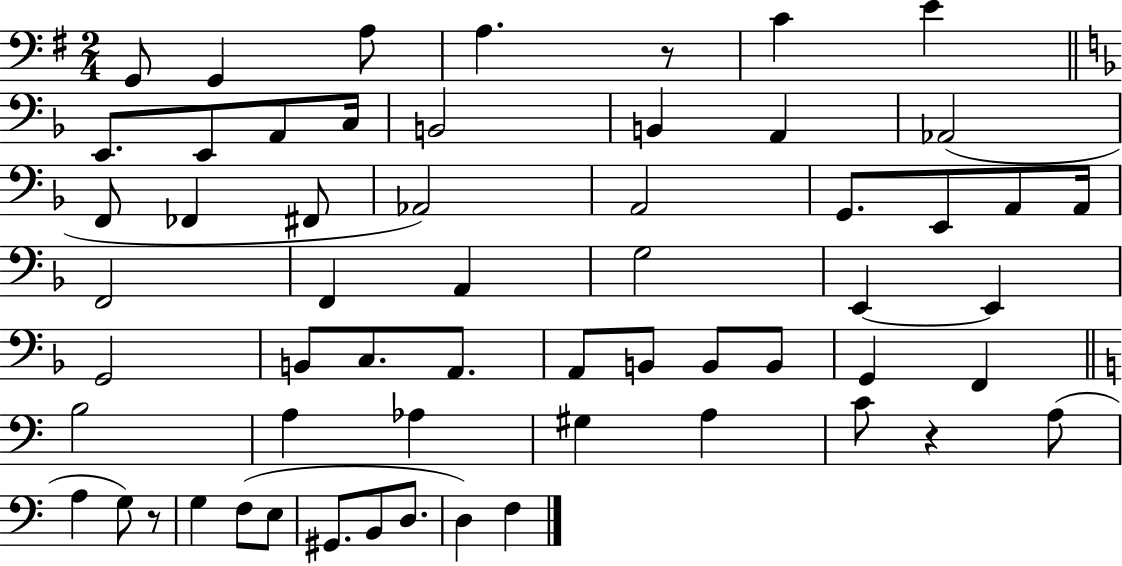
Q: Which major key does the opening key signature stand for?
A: G major